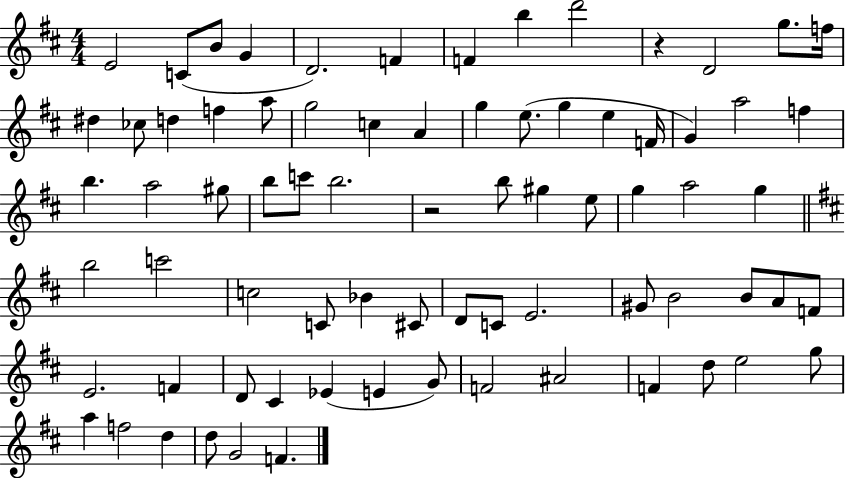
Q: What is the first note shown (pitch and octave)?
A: E4